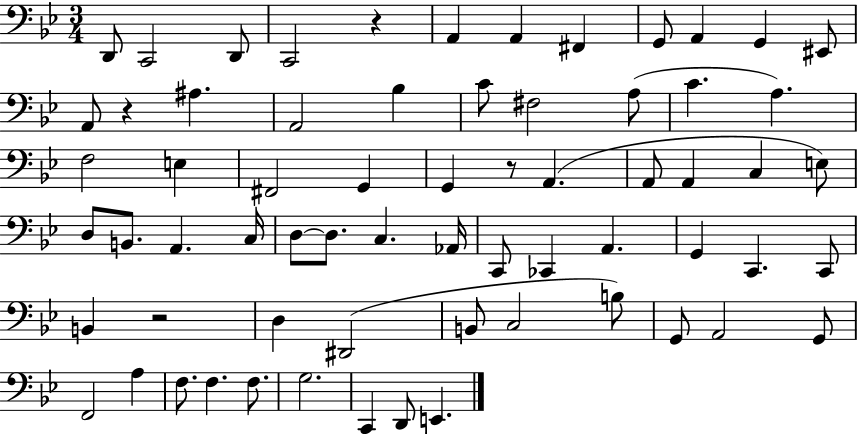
X:1
T:
M:3/4
L:1/8
K:Bb clef=bass
D,, C,,4 D,, | C,,4 z2 | A,,2 A,,2 ^F,,2 | G,, A,,2 G,,2 ^E,, |
A,, z2 ^A,3 | A,,4 B,2 | C ^F,4 (A, | C3 A,3) |
F,4 =E,2 | ^F,,4 G,,2 | G,,2 z (A,,3 | A,, A,,2 C,2 =E,) |
D, =B,,3/2 A,,3 C,/2 | D,- D,3/2 C,3 _A,,/2 | C,, _C,,2 A,,3 | G,,2 C,,3 C,, |
=B,,2 z4 | D,2 (^D,,4 | =B,, C,4 =B,) | G,, A,,4 G,, |
F,,4 A,2 | F,3/2 F,3 F,3/2 | G,6 | C,,2 D,, =E,,3 |]